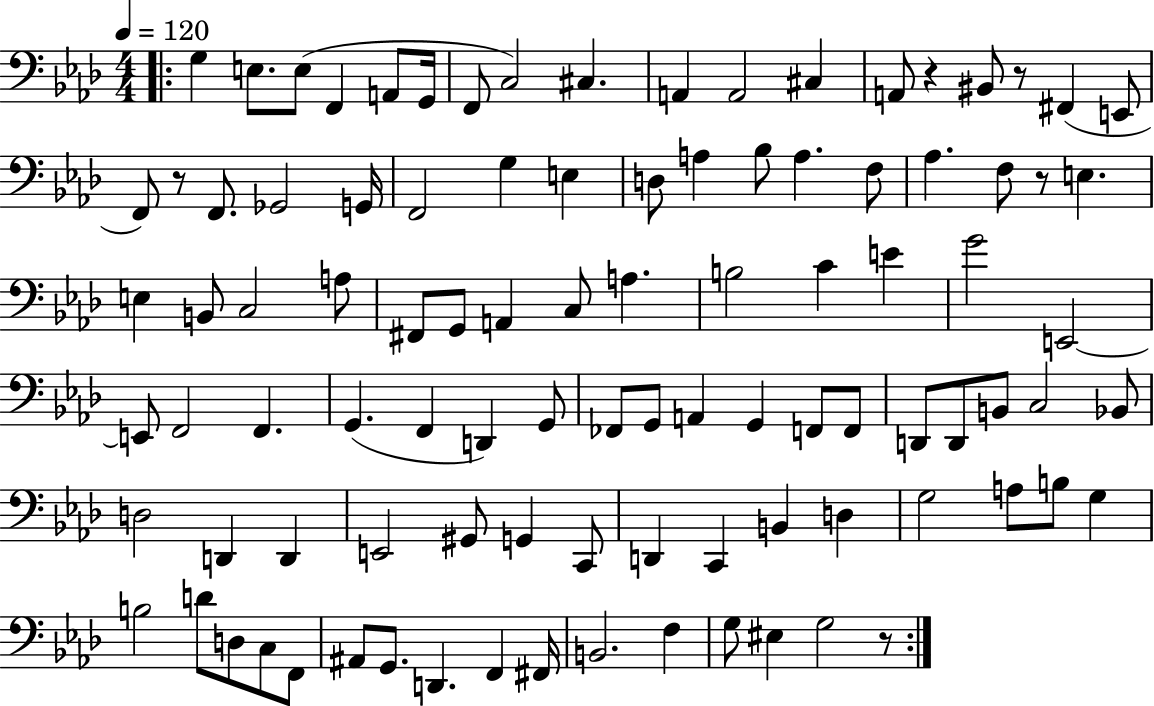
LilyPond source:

{
  \clef bass
  \numericTimeSignature
  \time 4/4
  \key aes \major
  \tempo 4 = 120
  \repeat volta 2 { \bar ".|:" g4 e8. e8( f,4 a,8 g,16 | f,8 c2) cis4. | a,4 a,2 cis4 | a,8 r4 bis,8 r8 fis,4( e,8 | \break f,8) r8 f,8. ges,2 g,16 | f,2 g4 e4 | d8 a4 bes8 a4. f8 | aes4. f8 r8 e4. | \break e4 b,8 c2 a8 | fis,8 g,8 a,4 c8 a4. | b2 c'4 e'4 | g'2 e,2~ | \break e,8 f,2 f,4. | g,4.( f,4 d,4) g,8 | fes,8 g,8 a,4 g,4 f,8 f,8 | d,8 d,8 b,8 c2 bes,8 | \break d2 d,4 d,4 | e,2 gis,8 g,4 c,8 | d,4 c,4 b,4 d4 | g2 a8 b8 g4 | \break b2 d'8 d8 c8 f,8 | ais,8 g,8. d,4. f,4 fis,16 | b,2. f4 | g8 eis4 g2 r8 | \break }
}